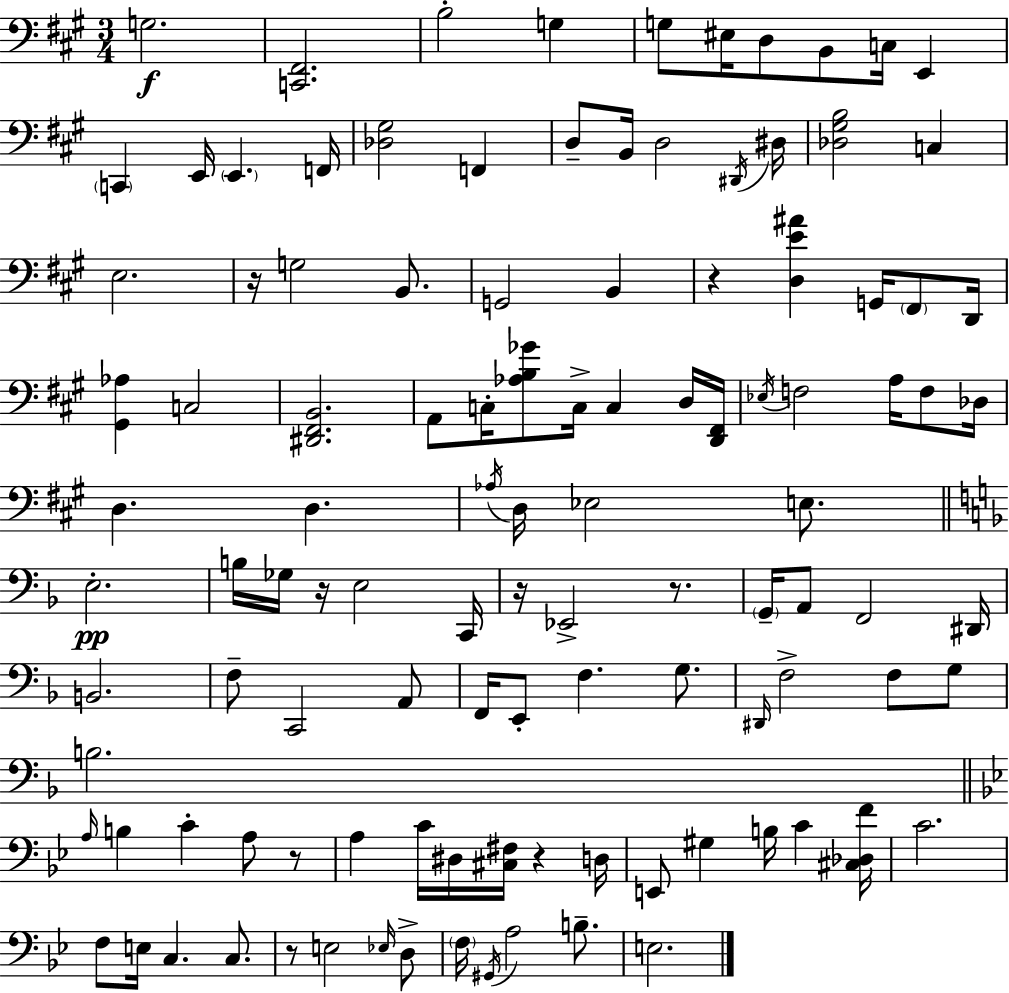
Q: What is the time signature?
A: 3/4